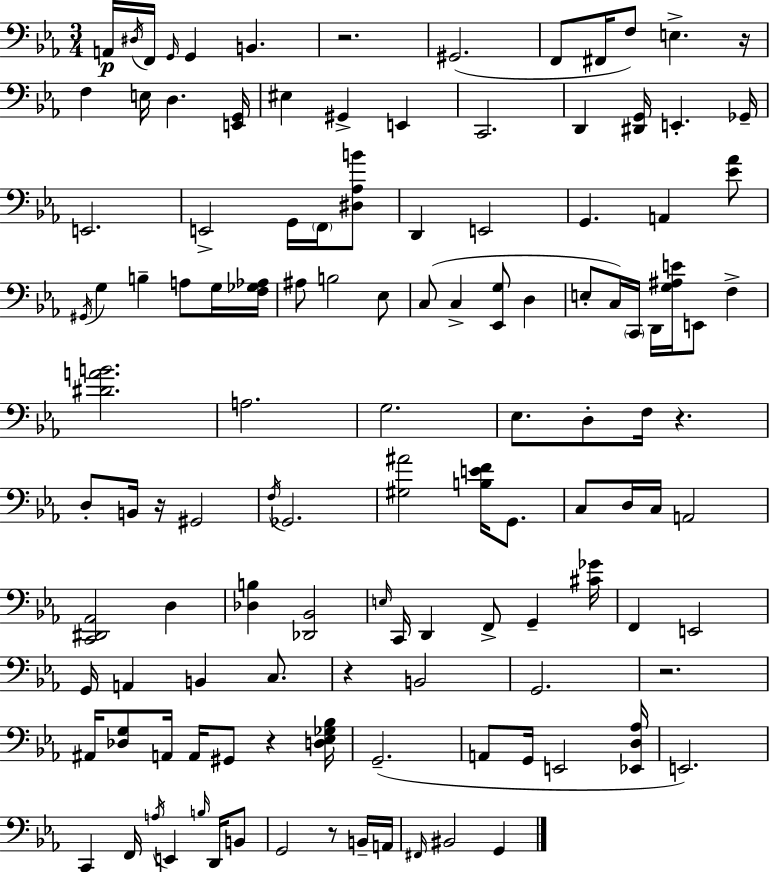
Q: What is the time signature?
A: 3/4